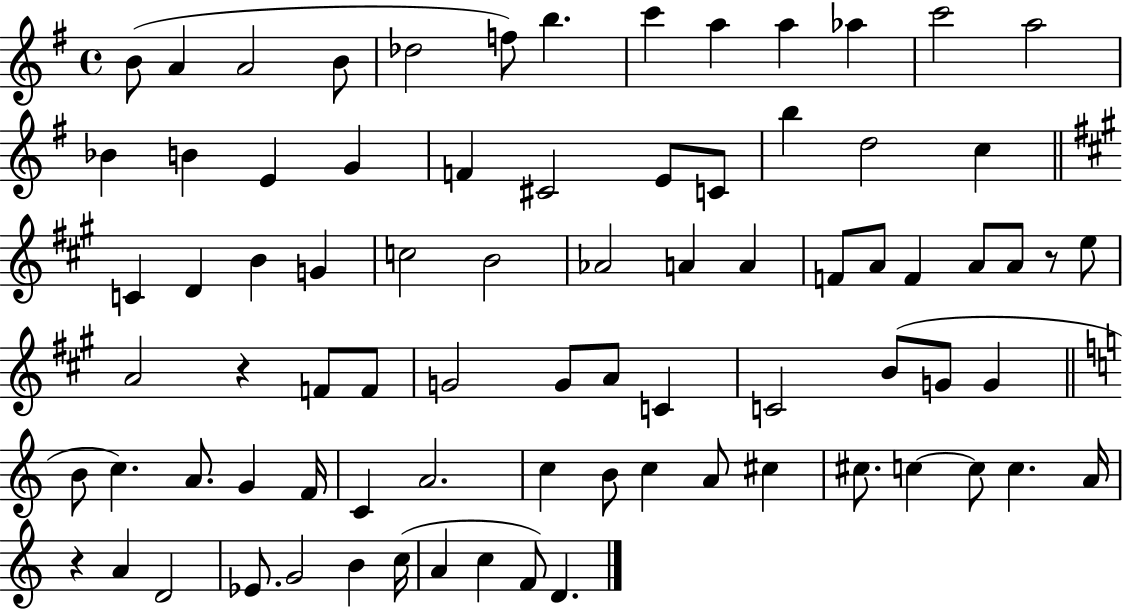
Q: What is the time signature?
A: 4/4